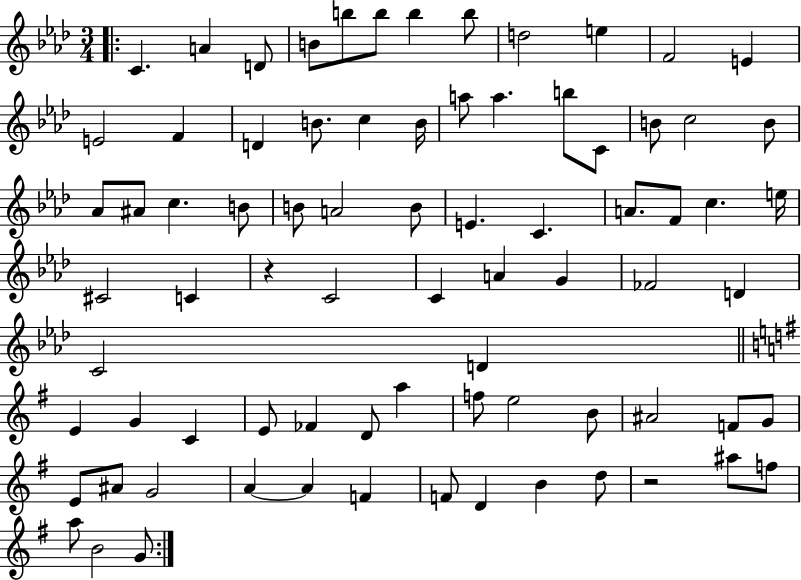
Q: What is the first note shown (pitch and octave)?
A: C4